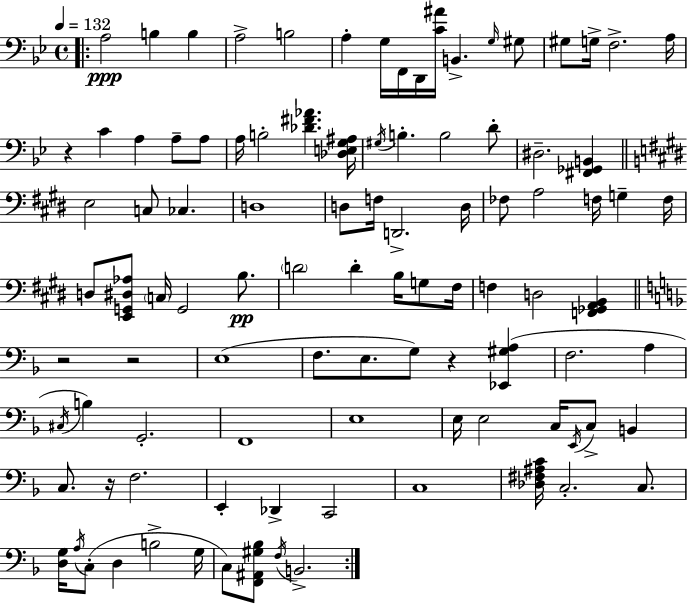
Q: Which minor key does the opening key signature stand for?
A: G minor